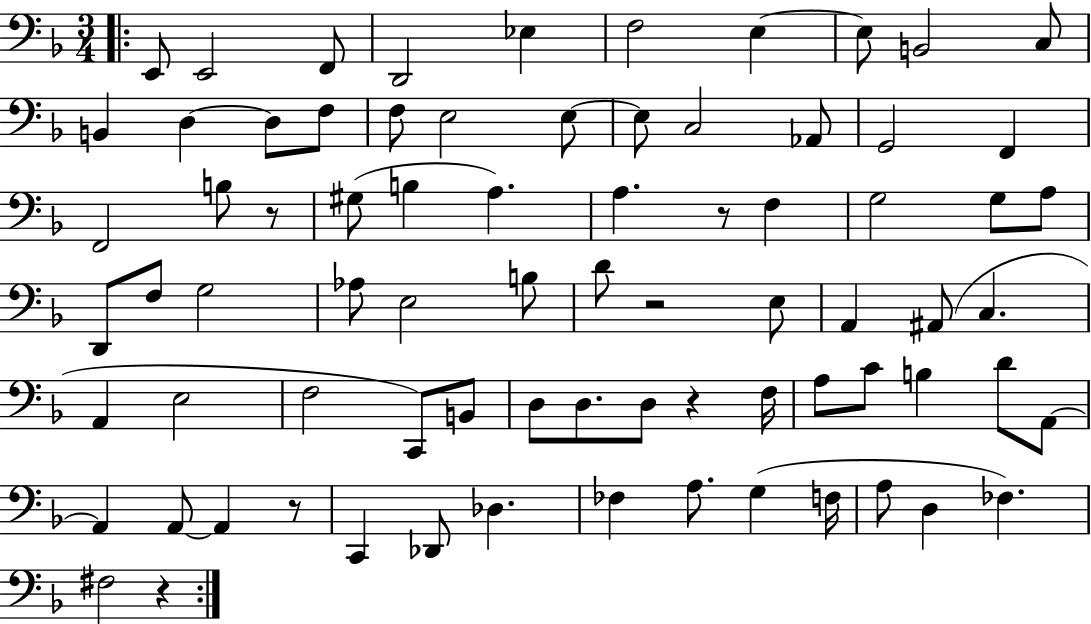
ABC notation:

X:1
T:
M:3/4
L:1/8
K:F clef=bass
|: E,, E,,4 F,, | D,,4 _E,2 | F,4 E,2- | E, =B,,4 C, |
=B,,2 D,2- D, F, | F, E,4 E,- | E, C,4 _A,, | G,,4 F,,2 |
F,,4 =B, z | (^G, =B,2 A,3) | A,3 z F,2 | G,4 G, A, |
D,, F, G,4 | _A, E,4 =B, | D z4 E, | A,,2 (^A,, C,3 |
A,,2 E,4 | F,4 C,,) =B,, | D, D,3/2 D, z2 F,/2 | A, C =B,2 D A,,- |
A,,2 A,,- A,,2 z | C,,2 _D,, _D,3 | _F,2 A,3/2 (G,2 =F,/2 | A, D,2 _F,3) |
^F,4 z2 :|